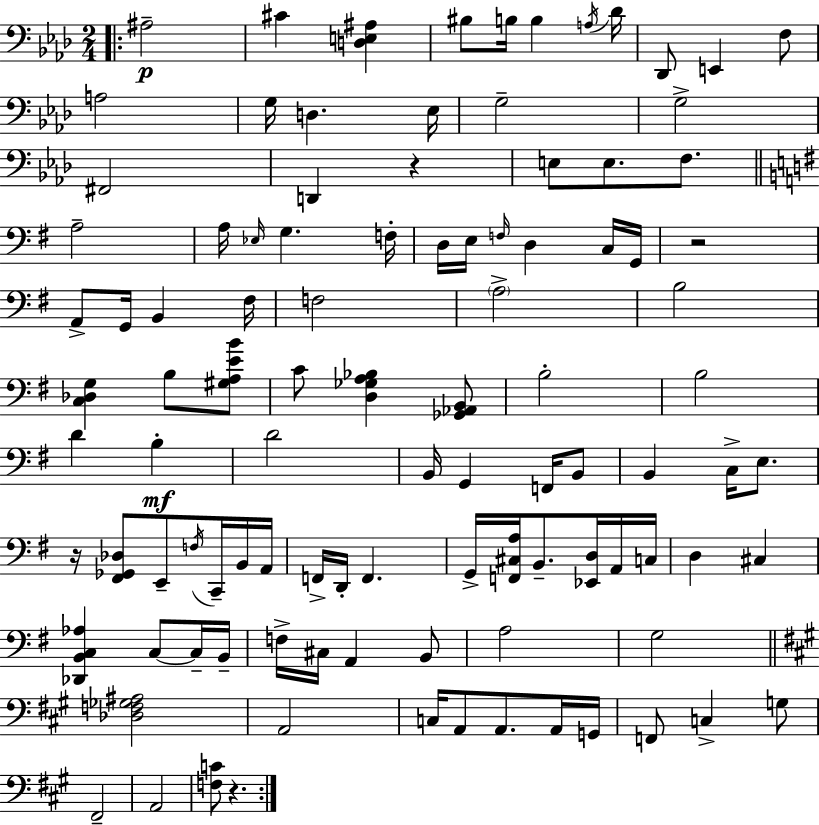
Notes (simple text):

A#3/h C#4/q [D3,E3,A#3]/q B#3/e B3/s B3/q {A3/s} Db4/s Db2/e E2/q F3/e A3/h G3/s D3/q. Eb3/s G3/h G3/h F#2/h D2/q R/q E3/e E3/e. F3/e. A3/h A3/s {Eb3/s} G3/q. F3/s D3/s E3/s {F3/s} D3/q C3/s G2/s R/h A2/e G2/s B2/q F#3/s F3/h A3/h B3/h [C3,Db3,G3]/q B3/e [G#3,A3,E4,B4]/e C4/e [D3,Gb3,A3,Bb3]/q [Gb2,Ab2,B2]/e B3/h B3/h D4/q B3/q D4/h B2/s G2/q F2/s B2/e B2/q C3/s E3/e. R/s [F#2,Gb2,Db3]/e E2/e {F3/s} C2/s B2/s A2/s F2/s D2/s F2/q. G2/s [F2,C#3,A3]/s B2/e. [Eb2,D3]/s A2/s C3/s D3/q C#3/q [Db2,B2,C3,Ab3]/q C3/e C3/s B2/s F3/s C#3/s A2/q B2/e A3/h G3/h [Db3,F3,Gb3,A#3]/h A2/h C3/s A2/e A2/e. A2/s G2/s F2/e C3/q G3/e F#2/h A2/h [F3,C4]/e R/q.